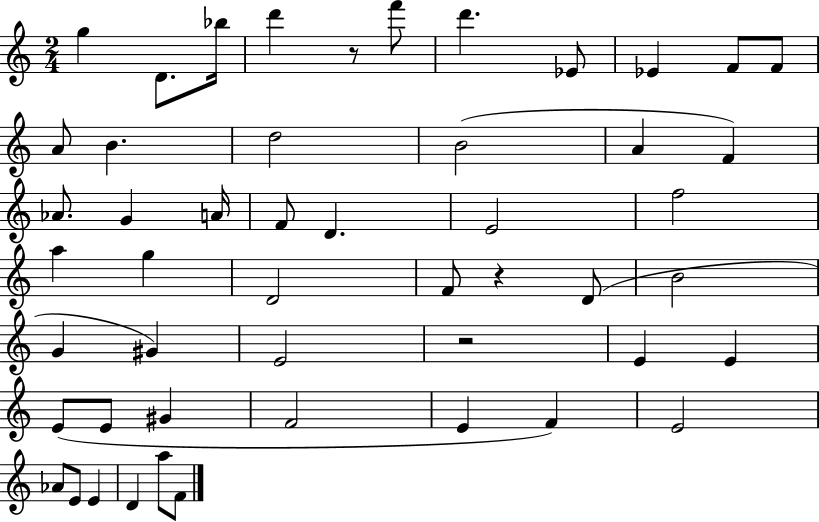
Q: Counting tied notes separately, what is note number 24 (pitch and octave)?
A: A5